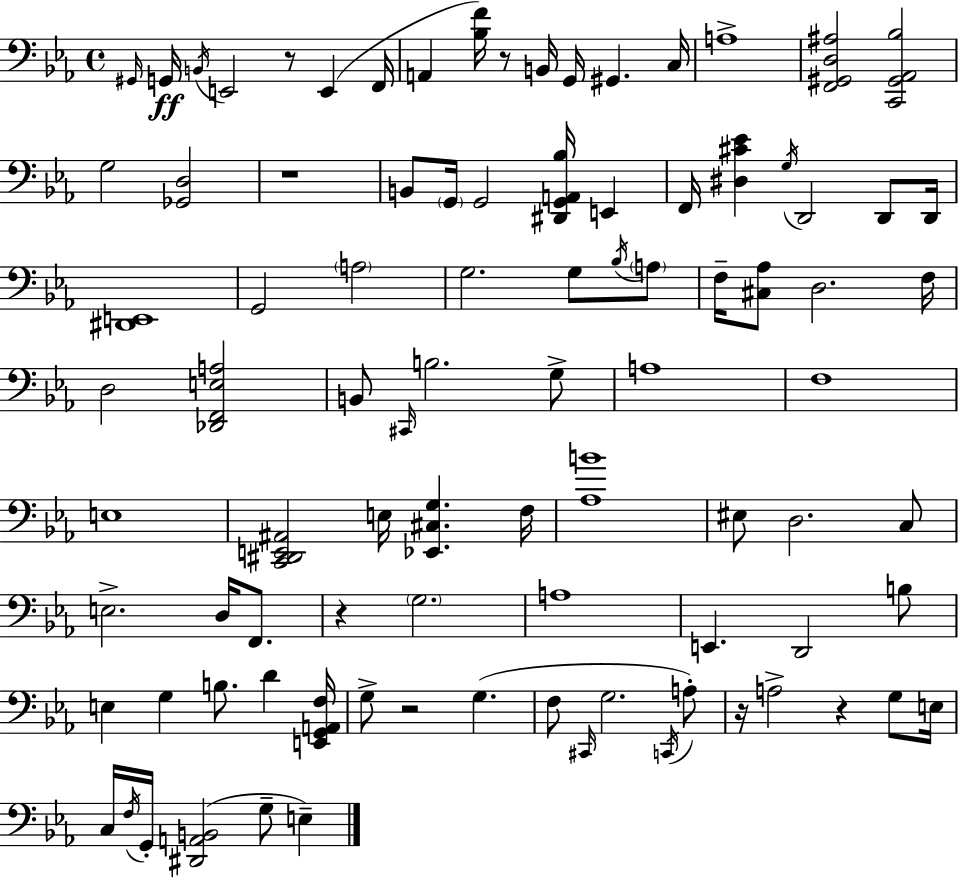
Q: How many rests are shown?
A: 7